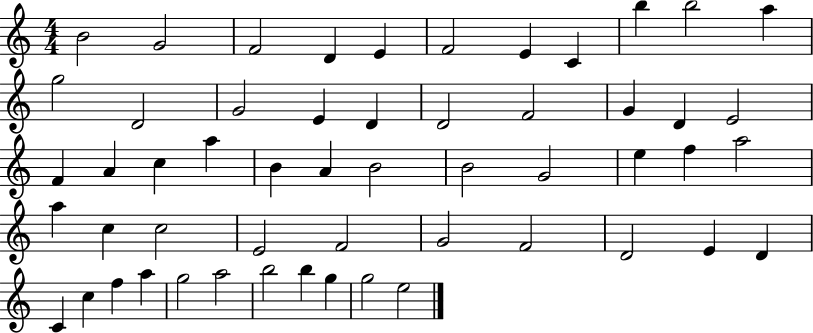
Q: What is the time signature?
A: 4/4